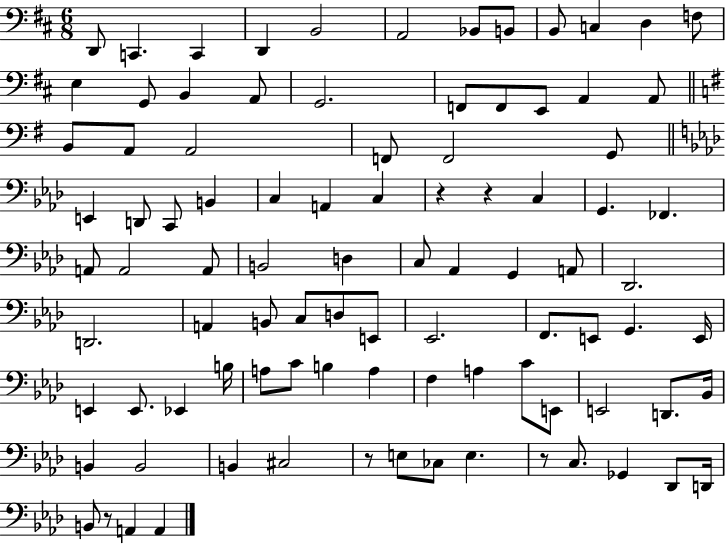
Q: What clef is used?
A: bass